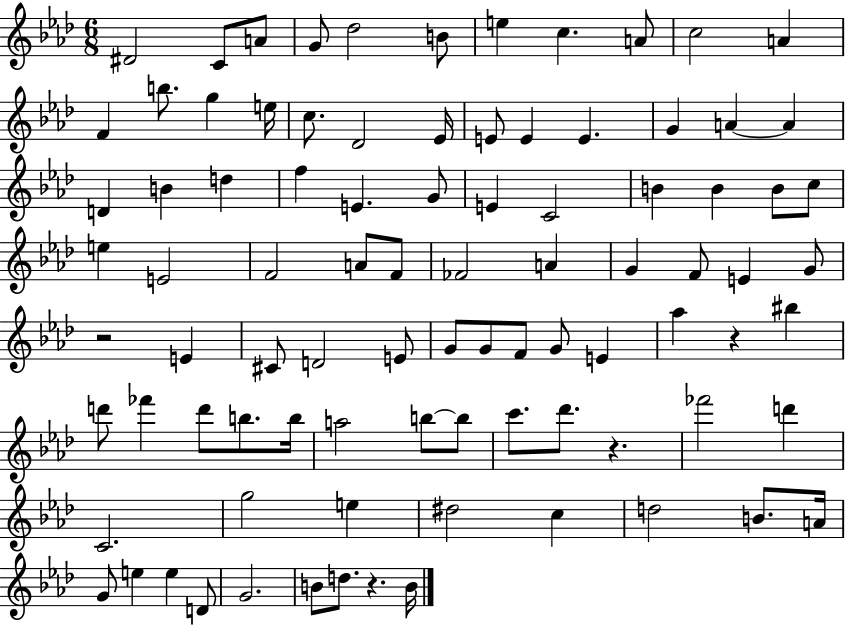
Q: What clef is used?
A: treble